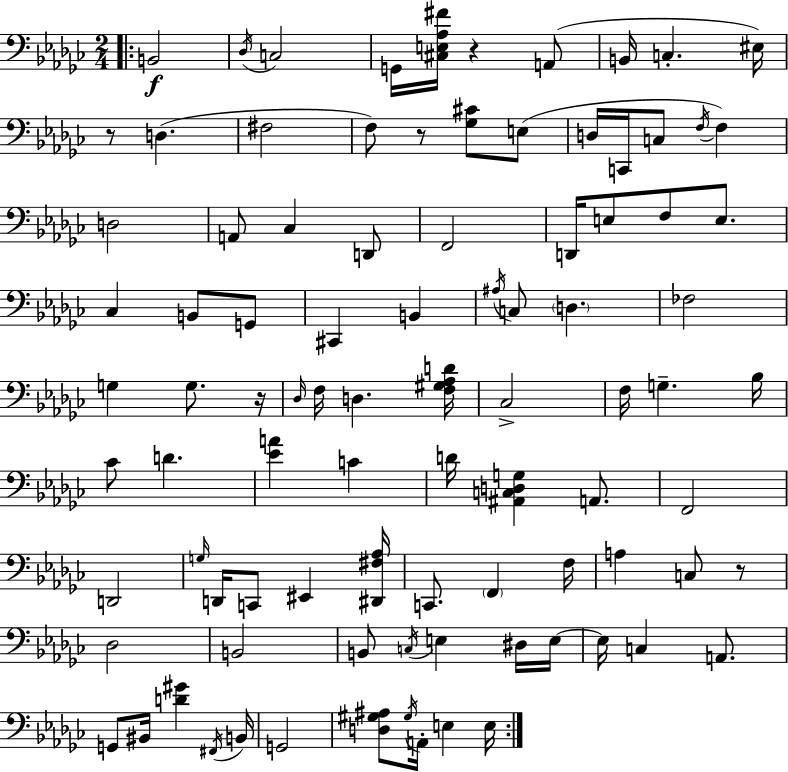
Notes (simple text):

B2/h {Db3/s} C3/h G2/s [C#3,E3,Ab3,F#4]/s R/q A2/e B2/s C3/q. E#3/s R/e D3/q. F#3/h F3/e R/e [Gb3,C#4]/e E3/e D3/s C2/s C3/e {F3/s} F3/q D3/h A2/e Cb3/q D2/e F2/h D2/s E3/e F3/e E3/e. Cb3/q B2/e G2/e C#2/q B2/q {A#3/s} C3/e D3/q. Fb3/h G3/q G3/e. R/s {Db3/s} F3/s D3/q. [F3,G#3,Ab3,D4]/s Cb3/h F3/s G3/q. Bb3/s Cb4/e D4/q. [Eb4,A4]/q C4/q D4/s [A#2,C3,D3,G3]/q A2/e. F2/h D2/h {G3/s} D2/s C2/e E#2/q [D#2,F#3,Ab3]/s C2/e. F2/q F3/s A3/q C3/e R/e Db3/h B2/h B2/e {C3/s} E3/q D#3/s E3/s E3/s C3/q A2/e. G2/e B#2/s [D4,G#4]/q {F#2/s} B2/s G2/h [D3,G#3,A#3]/e {G#3/s} A2/s E3/q E3/s